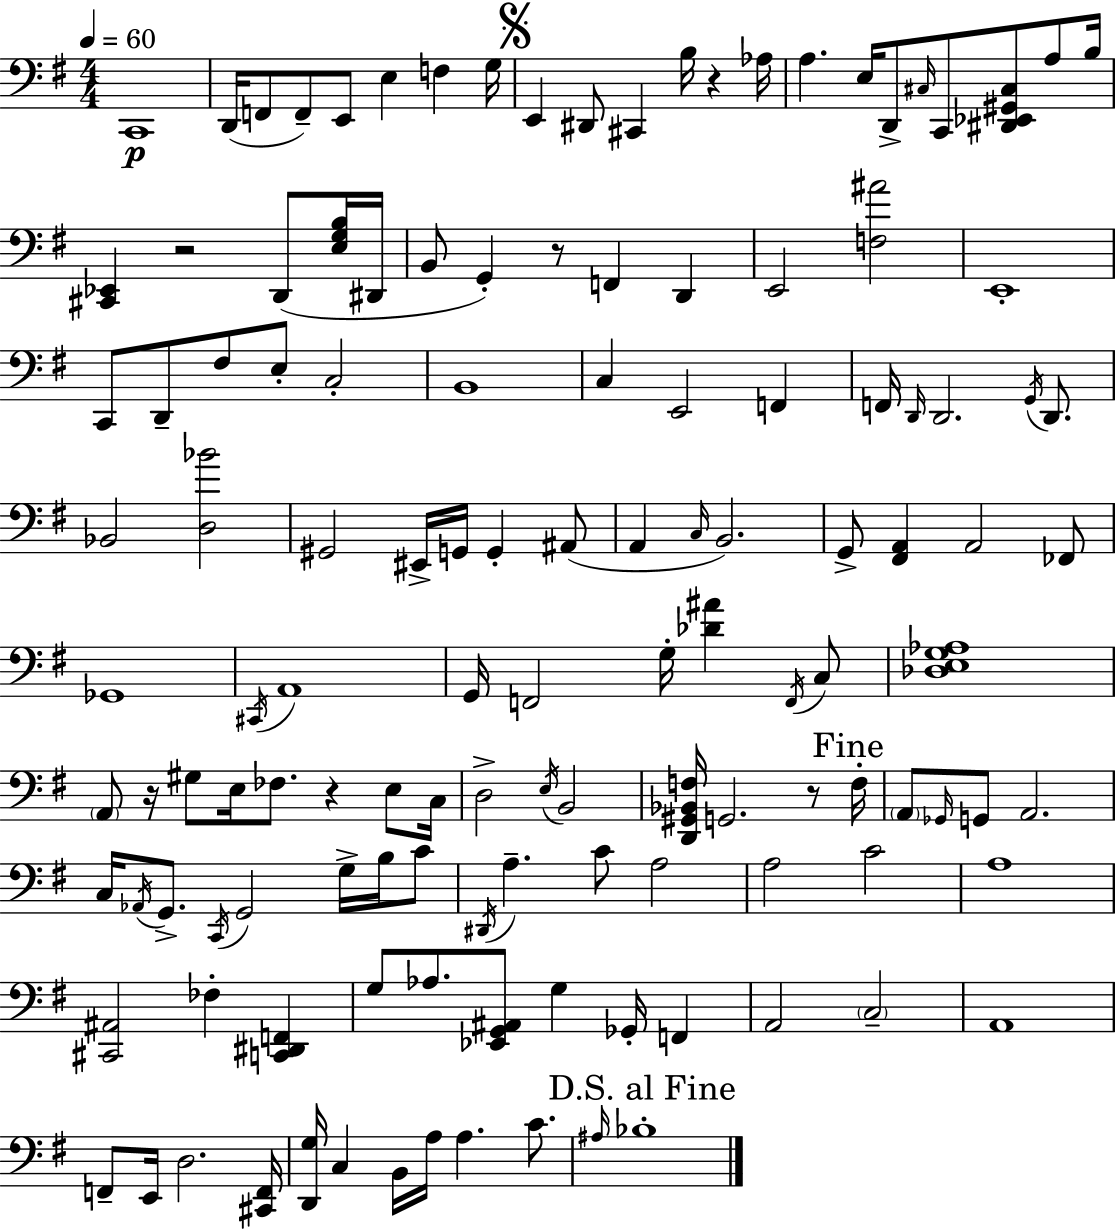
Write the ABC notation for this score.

X:1
T:
M:4/4
L:1/8
Q:1/4=60
K:Em clef=bass
!p!C,,8 | (D,,/2 =F,, !tenuto!=F,,) E,, E,2 =F,2 G,/2 !segno!| E,,2 ^D,, ^C,,2 B,/2 z2 _A,/2 | A,3 E,/2 !accent!D,, {^C,/2} =C,, [^D,,_E,,^G,,^C,] A, B,/2 |
[^C,,_E,,]2 z4 (D,, [=E,G,B,]/2 ^D,,/2 | B,, .G,,2) z =F,,2 D,,2 | E,,4 [=F,^A]4 | .E,,8 |
C,, !tenuto!D,, F, .E, .C,4 | B,,8 | C,2 E,,4 =F,,2 | =F,,/2 {D,,/2} D,,6 {/G,,/2} D,,3/2 |
_B,,4 [D,_B]4 | ^G,,4 !accent!^E,,/2 =G,,/2 .=G,,2 (^A,, | A,,2 {C,/2} B,,6) | !accent!G,, [F,,A,,]2 A,,4 _F,, |
_G,,8 | {/^C,,/2} A,,8 | G,,/2 =F,,4 .G,/2 [_D^A]2 {/=F,,/2} C, | [_D,E,G,_A,]8 |
A,, z/2 ^G, E,/2 _F,3/2 z2 E, C,/2 | !accent!D,4 {/E,/2} B,,4 | [D,,^G,,_B,,=F,]/2 =G,,6 z .=F,/2 "^Fine"| A,, {_G,,/2} =G,, A,,6 |
C,/2 {/_A,,/2} !accent!G,,3/2 {/C,,/2} G,,4 !accent!G,/2 B,/2 C | {/^D,,/2} !tenuto!A,3 C A,4 | A,4 C4 | A,8 |
[^C,,^A,,]4 ._F,2 [=C,,^D,,=F,,]2 | G, _A,3/2 [_E,,G,,^A,,] G,2 ._G,,/2 =F,,2 | A,,4 !tenuto!C,4 | A,,8 |
!tenuto!=F,, E,,/2 D,6 [^C,,=F,,]/2 | [D,,G,]/2 C,2 B,,/2 A,/2 A,3 C3/2 | {^A,/2} ._B,8 "^D.S. al Fine"|]